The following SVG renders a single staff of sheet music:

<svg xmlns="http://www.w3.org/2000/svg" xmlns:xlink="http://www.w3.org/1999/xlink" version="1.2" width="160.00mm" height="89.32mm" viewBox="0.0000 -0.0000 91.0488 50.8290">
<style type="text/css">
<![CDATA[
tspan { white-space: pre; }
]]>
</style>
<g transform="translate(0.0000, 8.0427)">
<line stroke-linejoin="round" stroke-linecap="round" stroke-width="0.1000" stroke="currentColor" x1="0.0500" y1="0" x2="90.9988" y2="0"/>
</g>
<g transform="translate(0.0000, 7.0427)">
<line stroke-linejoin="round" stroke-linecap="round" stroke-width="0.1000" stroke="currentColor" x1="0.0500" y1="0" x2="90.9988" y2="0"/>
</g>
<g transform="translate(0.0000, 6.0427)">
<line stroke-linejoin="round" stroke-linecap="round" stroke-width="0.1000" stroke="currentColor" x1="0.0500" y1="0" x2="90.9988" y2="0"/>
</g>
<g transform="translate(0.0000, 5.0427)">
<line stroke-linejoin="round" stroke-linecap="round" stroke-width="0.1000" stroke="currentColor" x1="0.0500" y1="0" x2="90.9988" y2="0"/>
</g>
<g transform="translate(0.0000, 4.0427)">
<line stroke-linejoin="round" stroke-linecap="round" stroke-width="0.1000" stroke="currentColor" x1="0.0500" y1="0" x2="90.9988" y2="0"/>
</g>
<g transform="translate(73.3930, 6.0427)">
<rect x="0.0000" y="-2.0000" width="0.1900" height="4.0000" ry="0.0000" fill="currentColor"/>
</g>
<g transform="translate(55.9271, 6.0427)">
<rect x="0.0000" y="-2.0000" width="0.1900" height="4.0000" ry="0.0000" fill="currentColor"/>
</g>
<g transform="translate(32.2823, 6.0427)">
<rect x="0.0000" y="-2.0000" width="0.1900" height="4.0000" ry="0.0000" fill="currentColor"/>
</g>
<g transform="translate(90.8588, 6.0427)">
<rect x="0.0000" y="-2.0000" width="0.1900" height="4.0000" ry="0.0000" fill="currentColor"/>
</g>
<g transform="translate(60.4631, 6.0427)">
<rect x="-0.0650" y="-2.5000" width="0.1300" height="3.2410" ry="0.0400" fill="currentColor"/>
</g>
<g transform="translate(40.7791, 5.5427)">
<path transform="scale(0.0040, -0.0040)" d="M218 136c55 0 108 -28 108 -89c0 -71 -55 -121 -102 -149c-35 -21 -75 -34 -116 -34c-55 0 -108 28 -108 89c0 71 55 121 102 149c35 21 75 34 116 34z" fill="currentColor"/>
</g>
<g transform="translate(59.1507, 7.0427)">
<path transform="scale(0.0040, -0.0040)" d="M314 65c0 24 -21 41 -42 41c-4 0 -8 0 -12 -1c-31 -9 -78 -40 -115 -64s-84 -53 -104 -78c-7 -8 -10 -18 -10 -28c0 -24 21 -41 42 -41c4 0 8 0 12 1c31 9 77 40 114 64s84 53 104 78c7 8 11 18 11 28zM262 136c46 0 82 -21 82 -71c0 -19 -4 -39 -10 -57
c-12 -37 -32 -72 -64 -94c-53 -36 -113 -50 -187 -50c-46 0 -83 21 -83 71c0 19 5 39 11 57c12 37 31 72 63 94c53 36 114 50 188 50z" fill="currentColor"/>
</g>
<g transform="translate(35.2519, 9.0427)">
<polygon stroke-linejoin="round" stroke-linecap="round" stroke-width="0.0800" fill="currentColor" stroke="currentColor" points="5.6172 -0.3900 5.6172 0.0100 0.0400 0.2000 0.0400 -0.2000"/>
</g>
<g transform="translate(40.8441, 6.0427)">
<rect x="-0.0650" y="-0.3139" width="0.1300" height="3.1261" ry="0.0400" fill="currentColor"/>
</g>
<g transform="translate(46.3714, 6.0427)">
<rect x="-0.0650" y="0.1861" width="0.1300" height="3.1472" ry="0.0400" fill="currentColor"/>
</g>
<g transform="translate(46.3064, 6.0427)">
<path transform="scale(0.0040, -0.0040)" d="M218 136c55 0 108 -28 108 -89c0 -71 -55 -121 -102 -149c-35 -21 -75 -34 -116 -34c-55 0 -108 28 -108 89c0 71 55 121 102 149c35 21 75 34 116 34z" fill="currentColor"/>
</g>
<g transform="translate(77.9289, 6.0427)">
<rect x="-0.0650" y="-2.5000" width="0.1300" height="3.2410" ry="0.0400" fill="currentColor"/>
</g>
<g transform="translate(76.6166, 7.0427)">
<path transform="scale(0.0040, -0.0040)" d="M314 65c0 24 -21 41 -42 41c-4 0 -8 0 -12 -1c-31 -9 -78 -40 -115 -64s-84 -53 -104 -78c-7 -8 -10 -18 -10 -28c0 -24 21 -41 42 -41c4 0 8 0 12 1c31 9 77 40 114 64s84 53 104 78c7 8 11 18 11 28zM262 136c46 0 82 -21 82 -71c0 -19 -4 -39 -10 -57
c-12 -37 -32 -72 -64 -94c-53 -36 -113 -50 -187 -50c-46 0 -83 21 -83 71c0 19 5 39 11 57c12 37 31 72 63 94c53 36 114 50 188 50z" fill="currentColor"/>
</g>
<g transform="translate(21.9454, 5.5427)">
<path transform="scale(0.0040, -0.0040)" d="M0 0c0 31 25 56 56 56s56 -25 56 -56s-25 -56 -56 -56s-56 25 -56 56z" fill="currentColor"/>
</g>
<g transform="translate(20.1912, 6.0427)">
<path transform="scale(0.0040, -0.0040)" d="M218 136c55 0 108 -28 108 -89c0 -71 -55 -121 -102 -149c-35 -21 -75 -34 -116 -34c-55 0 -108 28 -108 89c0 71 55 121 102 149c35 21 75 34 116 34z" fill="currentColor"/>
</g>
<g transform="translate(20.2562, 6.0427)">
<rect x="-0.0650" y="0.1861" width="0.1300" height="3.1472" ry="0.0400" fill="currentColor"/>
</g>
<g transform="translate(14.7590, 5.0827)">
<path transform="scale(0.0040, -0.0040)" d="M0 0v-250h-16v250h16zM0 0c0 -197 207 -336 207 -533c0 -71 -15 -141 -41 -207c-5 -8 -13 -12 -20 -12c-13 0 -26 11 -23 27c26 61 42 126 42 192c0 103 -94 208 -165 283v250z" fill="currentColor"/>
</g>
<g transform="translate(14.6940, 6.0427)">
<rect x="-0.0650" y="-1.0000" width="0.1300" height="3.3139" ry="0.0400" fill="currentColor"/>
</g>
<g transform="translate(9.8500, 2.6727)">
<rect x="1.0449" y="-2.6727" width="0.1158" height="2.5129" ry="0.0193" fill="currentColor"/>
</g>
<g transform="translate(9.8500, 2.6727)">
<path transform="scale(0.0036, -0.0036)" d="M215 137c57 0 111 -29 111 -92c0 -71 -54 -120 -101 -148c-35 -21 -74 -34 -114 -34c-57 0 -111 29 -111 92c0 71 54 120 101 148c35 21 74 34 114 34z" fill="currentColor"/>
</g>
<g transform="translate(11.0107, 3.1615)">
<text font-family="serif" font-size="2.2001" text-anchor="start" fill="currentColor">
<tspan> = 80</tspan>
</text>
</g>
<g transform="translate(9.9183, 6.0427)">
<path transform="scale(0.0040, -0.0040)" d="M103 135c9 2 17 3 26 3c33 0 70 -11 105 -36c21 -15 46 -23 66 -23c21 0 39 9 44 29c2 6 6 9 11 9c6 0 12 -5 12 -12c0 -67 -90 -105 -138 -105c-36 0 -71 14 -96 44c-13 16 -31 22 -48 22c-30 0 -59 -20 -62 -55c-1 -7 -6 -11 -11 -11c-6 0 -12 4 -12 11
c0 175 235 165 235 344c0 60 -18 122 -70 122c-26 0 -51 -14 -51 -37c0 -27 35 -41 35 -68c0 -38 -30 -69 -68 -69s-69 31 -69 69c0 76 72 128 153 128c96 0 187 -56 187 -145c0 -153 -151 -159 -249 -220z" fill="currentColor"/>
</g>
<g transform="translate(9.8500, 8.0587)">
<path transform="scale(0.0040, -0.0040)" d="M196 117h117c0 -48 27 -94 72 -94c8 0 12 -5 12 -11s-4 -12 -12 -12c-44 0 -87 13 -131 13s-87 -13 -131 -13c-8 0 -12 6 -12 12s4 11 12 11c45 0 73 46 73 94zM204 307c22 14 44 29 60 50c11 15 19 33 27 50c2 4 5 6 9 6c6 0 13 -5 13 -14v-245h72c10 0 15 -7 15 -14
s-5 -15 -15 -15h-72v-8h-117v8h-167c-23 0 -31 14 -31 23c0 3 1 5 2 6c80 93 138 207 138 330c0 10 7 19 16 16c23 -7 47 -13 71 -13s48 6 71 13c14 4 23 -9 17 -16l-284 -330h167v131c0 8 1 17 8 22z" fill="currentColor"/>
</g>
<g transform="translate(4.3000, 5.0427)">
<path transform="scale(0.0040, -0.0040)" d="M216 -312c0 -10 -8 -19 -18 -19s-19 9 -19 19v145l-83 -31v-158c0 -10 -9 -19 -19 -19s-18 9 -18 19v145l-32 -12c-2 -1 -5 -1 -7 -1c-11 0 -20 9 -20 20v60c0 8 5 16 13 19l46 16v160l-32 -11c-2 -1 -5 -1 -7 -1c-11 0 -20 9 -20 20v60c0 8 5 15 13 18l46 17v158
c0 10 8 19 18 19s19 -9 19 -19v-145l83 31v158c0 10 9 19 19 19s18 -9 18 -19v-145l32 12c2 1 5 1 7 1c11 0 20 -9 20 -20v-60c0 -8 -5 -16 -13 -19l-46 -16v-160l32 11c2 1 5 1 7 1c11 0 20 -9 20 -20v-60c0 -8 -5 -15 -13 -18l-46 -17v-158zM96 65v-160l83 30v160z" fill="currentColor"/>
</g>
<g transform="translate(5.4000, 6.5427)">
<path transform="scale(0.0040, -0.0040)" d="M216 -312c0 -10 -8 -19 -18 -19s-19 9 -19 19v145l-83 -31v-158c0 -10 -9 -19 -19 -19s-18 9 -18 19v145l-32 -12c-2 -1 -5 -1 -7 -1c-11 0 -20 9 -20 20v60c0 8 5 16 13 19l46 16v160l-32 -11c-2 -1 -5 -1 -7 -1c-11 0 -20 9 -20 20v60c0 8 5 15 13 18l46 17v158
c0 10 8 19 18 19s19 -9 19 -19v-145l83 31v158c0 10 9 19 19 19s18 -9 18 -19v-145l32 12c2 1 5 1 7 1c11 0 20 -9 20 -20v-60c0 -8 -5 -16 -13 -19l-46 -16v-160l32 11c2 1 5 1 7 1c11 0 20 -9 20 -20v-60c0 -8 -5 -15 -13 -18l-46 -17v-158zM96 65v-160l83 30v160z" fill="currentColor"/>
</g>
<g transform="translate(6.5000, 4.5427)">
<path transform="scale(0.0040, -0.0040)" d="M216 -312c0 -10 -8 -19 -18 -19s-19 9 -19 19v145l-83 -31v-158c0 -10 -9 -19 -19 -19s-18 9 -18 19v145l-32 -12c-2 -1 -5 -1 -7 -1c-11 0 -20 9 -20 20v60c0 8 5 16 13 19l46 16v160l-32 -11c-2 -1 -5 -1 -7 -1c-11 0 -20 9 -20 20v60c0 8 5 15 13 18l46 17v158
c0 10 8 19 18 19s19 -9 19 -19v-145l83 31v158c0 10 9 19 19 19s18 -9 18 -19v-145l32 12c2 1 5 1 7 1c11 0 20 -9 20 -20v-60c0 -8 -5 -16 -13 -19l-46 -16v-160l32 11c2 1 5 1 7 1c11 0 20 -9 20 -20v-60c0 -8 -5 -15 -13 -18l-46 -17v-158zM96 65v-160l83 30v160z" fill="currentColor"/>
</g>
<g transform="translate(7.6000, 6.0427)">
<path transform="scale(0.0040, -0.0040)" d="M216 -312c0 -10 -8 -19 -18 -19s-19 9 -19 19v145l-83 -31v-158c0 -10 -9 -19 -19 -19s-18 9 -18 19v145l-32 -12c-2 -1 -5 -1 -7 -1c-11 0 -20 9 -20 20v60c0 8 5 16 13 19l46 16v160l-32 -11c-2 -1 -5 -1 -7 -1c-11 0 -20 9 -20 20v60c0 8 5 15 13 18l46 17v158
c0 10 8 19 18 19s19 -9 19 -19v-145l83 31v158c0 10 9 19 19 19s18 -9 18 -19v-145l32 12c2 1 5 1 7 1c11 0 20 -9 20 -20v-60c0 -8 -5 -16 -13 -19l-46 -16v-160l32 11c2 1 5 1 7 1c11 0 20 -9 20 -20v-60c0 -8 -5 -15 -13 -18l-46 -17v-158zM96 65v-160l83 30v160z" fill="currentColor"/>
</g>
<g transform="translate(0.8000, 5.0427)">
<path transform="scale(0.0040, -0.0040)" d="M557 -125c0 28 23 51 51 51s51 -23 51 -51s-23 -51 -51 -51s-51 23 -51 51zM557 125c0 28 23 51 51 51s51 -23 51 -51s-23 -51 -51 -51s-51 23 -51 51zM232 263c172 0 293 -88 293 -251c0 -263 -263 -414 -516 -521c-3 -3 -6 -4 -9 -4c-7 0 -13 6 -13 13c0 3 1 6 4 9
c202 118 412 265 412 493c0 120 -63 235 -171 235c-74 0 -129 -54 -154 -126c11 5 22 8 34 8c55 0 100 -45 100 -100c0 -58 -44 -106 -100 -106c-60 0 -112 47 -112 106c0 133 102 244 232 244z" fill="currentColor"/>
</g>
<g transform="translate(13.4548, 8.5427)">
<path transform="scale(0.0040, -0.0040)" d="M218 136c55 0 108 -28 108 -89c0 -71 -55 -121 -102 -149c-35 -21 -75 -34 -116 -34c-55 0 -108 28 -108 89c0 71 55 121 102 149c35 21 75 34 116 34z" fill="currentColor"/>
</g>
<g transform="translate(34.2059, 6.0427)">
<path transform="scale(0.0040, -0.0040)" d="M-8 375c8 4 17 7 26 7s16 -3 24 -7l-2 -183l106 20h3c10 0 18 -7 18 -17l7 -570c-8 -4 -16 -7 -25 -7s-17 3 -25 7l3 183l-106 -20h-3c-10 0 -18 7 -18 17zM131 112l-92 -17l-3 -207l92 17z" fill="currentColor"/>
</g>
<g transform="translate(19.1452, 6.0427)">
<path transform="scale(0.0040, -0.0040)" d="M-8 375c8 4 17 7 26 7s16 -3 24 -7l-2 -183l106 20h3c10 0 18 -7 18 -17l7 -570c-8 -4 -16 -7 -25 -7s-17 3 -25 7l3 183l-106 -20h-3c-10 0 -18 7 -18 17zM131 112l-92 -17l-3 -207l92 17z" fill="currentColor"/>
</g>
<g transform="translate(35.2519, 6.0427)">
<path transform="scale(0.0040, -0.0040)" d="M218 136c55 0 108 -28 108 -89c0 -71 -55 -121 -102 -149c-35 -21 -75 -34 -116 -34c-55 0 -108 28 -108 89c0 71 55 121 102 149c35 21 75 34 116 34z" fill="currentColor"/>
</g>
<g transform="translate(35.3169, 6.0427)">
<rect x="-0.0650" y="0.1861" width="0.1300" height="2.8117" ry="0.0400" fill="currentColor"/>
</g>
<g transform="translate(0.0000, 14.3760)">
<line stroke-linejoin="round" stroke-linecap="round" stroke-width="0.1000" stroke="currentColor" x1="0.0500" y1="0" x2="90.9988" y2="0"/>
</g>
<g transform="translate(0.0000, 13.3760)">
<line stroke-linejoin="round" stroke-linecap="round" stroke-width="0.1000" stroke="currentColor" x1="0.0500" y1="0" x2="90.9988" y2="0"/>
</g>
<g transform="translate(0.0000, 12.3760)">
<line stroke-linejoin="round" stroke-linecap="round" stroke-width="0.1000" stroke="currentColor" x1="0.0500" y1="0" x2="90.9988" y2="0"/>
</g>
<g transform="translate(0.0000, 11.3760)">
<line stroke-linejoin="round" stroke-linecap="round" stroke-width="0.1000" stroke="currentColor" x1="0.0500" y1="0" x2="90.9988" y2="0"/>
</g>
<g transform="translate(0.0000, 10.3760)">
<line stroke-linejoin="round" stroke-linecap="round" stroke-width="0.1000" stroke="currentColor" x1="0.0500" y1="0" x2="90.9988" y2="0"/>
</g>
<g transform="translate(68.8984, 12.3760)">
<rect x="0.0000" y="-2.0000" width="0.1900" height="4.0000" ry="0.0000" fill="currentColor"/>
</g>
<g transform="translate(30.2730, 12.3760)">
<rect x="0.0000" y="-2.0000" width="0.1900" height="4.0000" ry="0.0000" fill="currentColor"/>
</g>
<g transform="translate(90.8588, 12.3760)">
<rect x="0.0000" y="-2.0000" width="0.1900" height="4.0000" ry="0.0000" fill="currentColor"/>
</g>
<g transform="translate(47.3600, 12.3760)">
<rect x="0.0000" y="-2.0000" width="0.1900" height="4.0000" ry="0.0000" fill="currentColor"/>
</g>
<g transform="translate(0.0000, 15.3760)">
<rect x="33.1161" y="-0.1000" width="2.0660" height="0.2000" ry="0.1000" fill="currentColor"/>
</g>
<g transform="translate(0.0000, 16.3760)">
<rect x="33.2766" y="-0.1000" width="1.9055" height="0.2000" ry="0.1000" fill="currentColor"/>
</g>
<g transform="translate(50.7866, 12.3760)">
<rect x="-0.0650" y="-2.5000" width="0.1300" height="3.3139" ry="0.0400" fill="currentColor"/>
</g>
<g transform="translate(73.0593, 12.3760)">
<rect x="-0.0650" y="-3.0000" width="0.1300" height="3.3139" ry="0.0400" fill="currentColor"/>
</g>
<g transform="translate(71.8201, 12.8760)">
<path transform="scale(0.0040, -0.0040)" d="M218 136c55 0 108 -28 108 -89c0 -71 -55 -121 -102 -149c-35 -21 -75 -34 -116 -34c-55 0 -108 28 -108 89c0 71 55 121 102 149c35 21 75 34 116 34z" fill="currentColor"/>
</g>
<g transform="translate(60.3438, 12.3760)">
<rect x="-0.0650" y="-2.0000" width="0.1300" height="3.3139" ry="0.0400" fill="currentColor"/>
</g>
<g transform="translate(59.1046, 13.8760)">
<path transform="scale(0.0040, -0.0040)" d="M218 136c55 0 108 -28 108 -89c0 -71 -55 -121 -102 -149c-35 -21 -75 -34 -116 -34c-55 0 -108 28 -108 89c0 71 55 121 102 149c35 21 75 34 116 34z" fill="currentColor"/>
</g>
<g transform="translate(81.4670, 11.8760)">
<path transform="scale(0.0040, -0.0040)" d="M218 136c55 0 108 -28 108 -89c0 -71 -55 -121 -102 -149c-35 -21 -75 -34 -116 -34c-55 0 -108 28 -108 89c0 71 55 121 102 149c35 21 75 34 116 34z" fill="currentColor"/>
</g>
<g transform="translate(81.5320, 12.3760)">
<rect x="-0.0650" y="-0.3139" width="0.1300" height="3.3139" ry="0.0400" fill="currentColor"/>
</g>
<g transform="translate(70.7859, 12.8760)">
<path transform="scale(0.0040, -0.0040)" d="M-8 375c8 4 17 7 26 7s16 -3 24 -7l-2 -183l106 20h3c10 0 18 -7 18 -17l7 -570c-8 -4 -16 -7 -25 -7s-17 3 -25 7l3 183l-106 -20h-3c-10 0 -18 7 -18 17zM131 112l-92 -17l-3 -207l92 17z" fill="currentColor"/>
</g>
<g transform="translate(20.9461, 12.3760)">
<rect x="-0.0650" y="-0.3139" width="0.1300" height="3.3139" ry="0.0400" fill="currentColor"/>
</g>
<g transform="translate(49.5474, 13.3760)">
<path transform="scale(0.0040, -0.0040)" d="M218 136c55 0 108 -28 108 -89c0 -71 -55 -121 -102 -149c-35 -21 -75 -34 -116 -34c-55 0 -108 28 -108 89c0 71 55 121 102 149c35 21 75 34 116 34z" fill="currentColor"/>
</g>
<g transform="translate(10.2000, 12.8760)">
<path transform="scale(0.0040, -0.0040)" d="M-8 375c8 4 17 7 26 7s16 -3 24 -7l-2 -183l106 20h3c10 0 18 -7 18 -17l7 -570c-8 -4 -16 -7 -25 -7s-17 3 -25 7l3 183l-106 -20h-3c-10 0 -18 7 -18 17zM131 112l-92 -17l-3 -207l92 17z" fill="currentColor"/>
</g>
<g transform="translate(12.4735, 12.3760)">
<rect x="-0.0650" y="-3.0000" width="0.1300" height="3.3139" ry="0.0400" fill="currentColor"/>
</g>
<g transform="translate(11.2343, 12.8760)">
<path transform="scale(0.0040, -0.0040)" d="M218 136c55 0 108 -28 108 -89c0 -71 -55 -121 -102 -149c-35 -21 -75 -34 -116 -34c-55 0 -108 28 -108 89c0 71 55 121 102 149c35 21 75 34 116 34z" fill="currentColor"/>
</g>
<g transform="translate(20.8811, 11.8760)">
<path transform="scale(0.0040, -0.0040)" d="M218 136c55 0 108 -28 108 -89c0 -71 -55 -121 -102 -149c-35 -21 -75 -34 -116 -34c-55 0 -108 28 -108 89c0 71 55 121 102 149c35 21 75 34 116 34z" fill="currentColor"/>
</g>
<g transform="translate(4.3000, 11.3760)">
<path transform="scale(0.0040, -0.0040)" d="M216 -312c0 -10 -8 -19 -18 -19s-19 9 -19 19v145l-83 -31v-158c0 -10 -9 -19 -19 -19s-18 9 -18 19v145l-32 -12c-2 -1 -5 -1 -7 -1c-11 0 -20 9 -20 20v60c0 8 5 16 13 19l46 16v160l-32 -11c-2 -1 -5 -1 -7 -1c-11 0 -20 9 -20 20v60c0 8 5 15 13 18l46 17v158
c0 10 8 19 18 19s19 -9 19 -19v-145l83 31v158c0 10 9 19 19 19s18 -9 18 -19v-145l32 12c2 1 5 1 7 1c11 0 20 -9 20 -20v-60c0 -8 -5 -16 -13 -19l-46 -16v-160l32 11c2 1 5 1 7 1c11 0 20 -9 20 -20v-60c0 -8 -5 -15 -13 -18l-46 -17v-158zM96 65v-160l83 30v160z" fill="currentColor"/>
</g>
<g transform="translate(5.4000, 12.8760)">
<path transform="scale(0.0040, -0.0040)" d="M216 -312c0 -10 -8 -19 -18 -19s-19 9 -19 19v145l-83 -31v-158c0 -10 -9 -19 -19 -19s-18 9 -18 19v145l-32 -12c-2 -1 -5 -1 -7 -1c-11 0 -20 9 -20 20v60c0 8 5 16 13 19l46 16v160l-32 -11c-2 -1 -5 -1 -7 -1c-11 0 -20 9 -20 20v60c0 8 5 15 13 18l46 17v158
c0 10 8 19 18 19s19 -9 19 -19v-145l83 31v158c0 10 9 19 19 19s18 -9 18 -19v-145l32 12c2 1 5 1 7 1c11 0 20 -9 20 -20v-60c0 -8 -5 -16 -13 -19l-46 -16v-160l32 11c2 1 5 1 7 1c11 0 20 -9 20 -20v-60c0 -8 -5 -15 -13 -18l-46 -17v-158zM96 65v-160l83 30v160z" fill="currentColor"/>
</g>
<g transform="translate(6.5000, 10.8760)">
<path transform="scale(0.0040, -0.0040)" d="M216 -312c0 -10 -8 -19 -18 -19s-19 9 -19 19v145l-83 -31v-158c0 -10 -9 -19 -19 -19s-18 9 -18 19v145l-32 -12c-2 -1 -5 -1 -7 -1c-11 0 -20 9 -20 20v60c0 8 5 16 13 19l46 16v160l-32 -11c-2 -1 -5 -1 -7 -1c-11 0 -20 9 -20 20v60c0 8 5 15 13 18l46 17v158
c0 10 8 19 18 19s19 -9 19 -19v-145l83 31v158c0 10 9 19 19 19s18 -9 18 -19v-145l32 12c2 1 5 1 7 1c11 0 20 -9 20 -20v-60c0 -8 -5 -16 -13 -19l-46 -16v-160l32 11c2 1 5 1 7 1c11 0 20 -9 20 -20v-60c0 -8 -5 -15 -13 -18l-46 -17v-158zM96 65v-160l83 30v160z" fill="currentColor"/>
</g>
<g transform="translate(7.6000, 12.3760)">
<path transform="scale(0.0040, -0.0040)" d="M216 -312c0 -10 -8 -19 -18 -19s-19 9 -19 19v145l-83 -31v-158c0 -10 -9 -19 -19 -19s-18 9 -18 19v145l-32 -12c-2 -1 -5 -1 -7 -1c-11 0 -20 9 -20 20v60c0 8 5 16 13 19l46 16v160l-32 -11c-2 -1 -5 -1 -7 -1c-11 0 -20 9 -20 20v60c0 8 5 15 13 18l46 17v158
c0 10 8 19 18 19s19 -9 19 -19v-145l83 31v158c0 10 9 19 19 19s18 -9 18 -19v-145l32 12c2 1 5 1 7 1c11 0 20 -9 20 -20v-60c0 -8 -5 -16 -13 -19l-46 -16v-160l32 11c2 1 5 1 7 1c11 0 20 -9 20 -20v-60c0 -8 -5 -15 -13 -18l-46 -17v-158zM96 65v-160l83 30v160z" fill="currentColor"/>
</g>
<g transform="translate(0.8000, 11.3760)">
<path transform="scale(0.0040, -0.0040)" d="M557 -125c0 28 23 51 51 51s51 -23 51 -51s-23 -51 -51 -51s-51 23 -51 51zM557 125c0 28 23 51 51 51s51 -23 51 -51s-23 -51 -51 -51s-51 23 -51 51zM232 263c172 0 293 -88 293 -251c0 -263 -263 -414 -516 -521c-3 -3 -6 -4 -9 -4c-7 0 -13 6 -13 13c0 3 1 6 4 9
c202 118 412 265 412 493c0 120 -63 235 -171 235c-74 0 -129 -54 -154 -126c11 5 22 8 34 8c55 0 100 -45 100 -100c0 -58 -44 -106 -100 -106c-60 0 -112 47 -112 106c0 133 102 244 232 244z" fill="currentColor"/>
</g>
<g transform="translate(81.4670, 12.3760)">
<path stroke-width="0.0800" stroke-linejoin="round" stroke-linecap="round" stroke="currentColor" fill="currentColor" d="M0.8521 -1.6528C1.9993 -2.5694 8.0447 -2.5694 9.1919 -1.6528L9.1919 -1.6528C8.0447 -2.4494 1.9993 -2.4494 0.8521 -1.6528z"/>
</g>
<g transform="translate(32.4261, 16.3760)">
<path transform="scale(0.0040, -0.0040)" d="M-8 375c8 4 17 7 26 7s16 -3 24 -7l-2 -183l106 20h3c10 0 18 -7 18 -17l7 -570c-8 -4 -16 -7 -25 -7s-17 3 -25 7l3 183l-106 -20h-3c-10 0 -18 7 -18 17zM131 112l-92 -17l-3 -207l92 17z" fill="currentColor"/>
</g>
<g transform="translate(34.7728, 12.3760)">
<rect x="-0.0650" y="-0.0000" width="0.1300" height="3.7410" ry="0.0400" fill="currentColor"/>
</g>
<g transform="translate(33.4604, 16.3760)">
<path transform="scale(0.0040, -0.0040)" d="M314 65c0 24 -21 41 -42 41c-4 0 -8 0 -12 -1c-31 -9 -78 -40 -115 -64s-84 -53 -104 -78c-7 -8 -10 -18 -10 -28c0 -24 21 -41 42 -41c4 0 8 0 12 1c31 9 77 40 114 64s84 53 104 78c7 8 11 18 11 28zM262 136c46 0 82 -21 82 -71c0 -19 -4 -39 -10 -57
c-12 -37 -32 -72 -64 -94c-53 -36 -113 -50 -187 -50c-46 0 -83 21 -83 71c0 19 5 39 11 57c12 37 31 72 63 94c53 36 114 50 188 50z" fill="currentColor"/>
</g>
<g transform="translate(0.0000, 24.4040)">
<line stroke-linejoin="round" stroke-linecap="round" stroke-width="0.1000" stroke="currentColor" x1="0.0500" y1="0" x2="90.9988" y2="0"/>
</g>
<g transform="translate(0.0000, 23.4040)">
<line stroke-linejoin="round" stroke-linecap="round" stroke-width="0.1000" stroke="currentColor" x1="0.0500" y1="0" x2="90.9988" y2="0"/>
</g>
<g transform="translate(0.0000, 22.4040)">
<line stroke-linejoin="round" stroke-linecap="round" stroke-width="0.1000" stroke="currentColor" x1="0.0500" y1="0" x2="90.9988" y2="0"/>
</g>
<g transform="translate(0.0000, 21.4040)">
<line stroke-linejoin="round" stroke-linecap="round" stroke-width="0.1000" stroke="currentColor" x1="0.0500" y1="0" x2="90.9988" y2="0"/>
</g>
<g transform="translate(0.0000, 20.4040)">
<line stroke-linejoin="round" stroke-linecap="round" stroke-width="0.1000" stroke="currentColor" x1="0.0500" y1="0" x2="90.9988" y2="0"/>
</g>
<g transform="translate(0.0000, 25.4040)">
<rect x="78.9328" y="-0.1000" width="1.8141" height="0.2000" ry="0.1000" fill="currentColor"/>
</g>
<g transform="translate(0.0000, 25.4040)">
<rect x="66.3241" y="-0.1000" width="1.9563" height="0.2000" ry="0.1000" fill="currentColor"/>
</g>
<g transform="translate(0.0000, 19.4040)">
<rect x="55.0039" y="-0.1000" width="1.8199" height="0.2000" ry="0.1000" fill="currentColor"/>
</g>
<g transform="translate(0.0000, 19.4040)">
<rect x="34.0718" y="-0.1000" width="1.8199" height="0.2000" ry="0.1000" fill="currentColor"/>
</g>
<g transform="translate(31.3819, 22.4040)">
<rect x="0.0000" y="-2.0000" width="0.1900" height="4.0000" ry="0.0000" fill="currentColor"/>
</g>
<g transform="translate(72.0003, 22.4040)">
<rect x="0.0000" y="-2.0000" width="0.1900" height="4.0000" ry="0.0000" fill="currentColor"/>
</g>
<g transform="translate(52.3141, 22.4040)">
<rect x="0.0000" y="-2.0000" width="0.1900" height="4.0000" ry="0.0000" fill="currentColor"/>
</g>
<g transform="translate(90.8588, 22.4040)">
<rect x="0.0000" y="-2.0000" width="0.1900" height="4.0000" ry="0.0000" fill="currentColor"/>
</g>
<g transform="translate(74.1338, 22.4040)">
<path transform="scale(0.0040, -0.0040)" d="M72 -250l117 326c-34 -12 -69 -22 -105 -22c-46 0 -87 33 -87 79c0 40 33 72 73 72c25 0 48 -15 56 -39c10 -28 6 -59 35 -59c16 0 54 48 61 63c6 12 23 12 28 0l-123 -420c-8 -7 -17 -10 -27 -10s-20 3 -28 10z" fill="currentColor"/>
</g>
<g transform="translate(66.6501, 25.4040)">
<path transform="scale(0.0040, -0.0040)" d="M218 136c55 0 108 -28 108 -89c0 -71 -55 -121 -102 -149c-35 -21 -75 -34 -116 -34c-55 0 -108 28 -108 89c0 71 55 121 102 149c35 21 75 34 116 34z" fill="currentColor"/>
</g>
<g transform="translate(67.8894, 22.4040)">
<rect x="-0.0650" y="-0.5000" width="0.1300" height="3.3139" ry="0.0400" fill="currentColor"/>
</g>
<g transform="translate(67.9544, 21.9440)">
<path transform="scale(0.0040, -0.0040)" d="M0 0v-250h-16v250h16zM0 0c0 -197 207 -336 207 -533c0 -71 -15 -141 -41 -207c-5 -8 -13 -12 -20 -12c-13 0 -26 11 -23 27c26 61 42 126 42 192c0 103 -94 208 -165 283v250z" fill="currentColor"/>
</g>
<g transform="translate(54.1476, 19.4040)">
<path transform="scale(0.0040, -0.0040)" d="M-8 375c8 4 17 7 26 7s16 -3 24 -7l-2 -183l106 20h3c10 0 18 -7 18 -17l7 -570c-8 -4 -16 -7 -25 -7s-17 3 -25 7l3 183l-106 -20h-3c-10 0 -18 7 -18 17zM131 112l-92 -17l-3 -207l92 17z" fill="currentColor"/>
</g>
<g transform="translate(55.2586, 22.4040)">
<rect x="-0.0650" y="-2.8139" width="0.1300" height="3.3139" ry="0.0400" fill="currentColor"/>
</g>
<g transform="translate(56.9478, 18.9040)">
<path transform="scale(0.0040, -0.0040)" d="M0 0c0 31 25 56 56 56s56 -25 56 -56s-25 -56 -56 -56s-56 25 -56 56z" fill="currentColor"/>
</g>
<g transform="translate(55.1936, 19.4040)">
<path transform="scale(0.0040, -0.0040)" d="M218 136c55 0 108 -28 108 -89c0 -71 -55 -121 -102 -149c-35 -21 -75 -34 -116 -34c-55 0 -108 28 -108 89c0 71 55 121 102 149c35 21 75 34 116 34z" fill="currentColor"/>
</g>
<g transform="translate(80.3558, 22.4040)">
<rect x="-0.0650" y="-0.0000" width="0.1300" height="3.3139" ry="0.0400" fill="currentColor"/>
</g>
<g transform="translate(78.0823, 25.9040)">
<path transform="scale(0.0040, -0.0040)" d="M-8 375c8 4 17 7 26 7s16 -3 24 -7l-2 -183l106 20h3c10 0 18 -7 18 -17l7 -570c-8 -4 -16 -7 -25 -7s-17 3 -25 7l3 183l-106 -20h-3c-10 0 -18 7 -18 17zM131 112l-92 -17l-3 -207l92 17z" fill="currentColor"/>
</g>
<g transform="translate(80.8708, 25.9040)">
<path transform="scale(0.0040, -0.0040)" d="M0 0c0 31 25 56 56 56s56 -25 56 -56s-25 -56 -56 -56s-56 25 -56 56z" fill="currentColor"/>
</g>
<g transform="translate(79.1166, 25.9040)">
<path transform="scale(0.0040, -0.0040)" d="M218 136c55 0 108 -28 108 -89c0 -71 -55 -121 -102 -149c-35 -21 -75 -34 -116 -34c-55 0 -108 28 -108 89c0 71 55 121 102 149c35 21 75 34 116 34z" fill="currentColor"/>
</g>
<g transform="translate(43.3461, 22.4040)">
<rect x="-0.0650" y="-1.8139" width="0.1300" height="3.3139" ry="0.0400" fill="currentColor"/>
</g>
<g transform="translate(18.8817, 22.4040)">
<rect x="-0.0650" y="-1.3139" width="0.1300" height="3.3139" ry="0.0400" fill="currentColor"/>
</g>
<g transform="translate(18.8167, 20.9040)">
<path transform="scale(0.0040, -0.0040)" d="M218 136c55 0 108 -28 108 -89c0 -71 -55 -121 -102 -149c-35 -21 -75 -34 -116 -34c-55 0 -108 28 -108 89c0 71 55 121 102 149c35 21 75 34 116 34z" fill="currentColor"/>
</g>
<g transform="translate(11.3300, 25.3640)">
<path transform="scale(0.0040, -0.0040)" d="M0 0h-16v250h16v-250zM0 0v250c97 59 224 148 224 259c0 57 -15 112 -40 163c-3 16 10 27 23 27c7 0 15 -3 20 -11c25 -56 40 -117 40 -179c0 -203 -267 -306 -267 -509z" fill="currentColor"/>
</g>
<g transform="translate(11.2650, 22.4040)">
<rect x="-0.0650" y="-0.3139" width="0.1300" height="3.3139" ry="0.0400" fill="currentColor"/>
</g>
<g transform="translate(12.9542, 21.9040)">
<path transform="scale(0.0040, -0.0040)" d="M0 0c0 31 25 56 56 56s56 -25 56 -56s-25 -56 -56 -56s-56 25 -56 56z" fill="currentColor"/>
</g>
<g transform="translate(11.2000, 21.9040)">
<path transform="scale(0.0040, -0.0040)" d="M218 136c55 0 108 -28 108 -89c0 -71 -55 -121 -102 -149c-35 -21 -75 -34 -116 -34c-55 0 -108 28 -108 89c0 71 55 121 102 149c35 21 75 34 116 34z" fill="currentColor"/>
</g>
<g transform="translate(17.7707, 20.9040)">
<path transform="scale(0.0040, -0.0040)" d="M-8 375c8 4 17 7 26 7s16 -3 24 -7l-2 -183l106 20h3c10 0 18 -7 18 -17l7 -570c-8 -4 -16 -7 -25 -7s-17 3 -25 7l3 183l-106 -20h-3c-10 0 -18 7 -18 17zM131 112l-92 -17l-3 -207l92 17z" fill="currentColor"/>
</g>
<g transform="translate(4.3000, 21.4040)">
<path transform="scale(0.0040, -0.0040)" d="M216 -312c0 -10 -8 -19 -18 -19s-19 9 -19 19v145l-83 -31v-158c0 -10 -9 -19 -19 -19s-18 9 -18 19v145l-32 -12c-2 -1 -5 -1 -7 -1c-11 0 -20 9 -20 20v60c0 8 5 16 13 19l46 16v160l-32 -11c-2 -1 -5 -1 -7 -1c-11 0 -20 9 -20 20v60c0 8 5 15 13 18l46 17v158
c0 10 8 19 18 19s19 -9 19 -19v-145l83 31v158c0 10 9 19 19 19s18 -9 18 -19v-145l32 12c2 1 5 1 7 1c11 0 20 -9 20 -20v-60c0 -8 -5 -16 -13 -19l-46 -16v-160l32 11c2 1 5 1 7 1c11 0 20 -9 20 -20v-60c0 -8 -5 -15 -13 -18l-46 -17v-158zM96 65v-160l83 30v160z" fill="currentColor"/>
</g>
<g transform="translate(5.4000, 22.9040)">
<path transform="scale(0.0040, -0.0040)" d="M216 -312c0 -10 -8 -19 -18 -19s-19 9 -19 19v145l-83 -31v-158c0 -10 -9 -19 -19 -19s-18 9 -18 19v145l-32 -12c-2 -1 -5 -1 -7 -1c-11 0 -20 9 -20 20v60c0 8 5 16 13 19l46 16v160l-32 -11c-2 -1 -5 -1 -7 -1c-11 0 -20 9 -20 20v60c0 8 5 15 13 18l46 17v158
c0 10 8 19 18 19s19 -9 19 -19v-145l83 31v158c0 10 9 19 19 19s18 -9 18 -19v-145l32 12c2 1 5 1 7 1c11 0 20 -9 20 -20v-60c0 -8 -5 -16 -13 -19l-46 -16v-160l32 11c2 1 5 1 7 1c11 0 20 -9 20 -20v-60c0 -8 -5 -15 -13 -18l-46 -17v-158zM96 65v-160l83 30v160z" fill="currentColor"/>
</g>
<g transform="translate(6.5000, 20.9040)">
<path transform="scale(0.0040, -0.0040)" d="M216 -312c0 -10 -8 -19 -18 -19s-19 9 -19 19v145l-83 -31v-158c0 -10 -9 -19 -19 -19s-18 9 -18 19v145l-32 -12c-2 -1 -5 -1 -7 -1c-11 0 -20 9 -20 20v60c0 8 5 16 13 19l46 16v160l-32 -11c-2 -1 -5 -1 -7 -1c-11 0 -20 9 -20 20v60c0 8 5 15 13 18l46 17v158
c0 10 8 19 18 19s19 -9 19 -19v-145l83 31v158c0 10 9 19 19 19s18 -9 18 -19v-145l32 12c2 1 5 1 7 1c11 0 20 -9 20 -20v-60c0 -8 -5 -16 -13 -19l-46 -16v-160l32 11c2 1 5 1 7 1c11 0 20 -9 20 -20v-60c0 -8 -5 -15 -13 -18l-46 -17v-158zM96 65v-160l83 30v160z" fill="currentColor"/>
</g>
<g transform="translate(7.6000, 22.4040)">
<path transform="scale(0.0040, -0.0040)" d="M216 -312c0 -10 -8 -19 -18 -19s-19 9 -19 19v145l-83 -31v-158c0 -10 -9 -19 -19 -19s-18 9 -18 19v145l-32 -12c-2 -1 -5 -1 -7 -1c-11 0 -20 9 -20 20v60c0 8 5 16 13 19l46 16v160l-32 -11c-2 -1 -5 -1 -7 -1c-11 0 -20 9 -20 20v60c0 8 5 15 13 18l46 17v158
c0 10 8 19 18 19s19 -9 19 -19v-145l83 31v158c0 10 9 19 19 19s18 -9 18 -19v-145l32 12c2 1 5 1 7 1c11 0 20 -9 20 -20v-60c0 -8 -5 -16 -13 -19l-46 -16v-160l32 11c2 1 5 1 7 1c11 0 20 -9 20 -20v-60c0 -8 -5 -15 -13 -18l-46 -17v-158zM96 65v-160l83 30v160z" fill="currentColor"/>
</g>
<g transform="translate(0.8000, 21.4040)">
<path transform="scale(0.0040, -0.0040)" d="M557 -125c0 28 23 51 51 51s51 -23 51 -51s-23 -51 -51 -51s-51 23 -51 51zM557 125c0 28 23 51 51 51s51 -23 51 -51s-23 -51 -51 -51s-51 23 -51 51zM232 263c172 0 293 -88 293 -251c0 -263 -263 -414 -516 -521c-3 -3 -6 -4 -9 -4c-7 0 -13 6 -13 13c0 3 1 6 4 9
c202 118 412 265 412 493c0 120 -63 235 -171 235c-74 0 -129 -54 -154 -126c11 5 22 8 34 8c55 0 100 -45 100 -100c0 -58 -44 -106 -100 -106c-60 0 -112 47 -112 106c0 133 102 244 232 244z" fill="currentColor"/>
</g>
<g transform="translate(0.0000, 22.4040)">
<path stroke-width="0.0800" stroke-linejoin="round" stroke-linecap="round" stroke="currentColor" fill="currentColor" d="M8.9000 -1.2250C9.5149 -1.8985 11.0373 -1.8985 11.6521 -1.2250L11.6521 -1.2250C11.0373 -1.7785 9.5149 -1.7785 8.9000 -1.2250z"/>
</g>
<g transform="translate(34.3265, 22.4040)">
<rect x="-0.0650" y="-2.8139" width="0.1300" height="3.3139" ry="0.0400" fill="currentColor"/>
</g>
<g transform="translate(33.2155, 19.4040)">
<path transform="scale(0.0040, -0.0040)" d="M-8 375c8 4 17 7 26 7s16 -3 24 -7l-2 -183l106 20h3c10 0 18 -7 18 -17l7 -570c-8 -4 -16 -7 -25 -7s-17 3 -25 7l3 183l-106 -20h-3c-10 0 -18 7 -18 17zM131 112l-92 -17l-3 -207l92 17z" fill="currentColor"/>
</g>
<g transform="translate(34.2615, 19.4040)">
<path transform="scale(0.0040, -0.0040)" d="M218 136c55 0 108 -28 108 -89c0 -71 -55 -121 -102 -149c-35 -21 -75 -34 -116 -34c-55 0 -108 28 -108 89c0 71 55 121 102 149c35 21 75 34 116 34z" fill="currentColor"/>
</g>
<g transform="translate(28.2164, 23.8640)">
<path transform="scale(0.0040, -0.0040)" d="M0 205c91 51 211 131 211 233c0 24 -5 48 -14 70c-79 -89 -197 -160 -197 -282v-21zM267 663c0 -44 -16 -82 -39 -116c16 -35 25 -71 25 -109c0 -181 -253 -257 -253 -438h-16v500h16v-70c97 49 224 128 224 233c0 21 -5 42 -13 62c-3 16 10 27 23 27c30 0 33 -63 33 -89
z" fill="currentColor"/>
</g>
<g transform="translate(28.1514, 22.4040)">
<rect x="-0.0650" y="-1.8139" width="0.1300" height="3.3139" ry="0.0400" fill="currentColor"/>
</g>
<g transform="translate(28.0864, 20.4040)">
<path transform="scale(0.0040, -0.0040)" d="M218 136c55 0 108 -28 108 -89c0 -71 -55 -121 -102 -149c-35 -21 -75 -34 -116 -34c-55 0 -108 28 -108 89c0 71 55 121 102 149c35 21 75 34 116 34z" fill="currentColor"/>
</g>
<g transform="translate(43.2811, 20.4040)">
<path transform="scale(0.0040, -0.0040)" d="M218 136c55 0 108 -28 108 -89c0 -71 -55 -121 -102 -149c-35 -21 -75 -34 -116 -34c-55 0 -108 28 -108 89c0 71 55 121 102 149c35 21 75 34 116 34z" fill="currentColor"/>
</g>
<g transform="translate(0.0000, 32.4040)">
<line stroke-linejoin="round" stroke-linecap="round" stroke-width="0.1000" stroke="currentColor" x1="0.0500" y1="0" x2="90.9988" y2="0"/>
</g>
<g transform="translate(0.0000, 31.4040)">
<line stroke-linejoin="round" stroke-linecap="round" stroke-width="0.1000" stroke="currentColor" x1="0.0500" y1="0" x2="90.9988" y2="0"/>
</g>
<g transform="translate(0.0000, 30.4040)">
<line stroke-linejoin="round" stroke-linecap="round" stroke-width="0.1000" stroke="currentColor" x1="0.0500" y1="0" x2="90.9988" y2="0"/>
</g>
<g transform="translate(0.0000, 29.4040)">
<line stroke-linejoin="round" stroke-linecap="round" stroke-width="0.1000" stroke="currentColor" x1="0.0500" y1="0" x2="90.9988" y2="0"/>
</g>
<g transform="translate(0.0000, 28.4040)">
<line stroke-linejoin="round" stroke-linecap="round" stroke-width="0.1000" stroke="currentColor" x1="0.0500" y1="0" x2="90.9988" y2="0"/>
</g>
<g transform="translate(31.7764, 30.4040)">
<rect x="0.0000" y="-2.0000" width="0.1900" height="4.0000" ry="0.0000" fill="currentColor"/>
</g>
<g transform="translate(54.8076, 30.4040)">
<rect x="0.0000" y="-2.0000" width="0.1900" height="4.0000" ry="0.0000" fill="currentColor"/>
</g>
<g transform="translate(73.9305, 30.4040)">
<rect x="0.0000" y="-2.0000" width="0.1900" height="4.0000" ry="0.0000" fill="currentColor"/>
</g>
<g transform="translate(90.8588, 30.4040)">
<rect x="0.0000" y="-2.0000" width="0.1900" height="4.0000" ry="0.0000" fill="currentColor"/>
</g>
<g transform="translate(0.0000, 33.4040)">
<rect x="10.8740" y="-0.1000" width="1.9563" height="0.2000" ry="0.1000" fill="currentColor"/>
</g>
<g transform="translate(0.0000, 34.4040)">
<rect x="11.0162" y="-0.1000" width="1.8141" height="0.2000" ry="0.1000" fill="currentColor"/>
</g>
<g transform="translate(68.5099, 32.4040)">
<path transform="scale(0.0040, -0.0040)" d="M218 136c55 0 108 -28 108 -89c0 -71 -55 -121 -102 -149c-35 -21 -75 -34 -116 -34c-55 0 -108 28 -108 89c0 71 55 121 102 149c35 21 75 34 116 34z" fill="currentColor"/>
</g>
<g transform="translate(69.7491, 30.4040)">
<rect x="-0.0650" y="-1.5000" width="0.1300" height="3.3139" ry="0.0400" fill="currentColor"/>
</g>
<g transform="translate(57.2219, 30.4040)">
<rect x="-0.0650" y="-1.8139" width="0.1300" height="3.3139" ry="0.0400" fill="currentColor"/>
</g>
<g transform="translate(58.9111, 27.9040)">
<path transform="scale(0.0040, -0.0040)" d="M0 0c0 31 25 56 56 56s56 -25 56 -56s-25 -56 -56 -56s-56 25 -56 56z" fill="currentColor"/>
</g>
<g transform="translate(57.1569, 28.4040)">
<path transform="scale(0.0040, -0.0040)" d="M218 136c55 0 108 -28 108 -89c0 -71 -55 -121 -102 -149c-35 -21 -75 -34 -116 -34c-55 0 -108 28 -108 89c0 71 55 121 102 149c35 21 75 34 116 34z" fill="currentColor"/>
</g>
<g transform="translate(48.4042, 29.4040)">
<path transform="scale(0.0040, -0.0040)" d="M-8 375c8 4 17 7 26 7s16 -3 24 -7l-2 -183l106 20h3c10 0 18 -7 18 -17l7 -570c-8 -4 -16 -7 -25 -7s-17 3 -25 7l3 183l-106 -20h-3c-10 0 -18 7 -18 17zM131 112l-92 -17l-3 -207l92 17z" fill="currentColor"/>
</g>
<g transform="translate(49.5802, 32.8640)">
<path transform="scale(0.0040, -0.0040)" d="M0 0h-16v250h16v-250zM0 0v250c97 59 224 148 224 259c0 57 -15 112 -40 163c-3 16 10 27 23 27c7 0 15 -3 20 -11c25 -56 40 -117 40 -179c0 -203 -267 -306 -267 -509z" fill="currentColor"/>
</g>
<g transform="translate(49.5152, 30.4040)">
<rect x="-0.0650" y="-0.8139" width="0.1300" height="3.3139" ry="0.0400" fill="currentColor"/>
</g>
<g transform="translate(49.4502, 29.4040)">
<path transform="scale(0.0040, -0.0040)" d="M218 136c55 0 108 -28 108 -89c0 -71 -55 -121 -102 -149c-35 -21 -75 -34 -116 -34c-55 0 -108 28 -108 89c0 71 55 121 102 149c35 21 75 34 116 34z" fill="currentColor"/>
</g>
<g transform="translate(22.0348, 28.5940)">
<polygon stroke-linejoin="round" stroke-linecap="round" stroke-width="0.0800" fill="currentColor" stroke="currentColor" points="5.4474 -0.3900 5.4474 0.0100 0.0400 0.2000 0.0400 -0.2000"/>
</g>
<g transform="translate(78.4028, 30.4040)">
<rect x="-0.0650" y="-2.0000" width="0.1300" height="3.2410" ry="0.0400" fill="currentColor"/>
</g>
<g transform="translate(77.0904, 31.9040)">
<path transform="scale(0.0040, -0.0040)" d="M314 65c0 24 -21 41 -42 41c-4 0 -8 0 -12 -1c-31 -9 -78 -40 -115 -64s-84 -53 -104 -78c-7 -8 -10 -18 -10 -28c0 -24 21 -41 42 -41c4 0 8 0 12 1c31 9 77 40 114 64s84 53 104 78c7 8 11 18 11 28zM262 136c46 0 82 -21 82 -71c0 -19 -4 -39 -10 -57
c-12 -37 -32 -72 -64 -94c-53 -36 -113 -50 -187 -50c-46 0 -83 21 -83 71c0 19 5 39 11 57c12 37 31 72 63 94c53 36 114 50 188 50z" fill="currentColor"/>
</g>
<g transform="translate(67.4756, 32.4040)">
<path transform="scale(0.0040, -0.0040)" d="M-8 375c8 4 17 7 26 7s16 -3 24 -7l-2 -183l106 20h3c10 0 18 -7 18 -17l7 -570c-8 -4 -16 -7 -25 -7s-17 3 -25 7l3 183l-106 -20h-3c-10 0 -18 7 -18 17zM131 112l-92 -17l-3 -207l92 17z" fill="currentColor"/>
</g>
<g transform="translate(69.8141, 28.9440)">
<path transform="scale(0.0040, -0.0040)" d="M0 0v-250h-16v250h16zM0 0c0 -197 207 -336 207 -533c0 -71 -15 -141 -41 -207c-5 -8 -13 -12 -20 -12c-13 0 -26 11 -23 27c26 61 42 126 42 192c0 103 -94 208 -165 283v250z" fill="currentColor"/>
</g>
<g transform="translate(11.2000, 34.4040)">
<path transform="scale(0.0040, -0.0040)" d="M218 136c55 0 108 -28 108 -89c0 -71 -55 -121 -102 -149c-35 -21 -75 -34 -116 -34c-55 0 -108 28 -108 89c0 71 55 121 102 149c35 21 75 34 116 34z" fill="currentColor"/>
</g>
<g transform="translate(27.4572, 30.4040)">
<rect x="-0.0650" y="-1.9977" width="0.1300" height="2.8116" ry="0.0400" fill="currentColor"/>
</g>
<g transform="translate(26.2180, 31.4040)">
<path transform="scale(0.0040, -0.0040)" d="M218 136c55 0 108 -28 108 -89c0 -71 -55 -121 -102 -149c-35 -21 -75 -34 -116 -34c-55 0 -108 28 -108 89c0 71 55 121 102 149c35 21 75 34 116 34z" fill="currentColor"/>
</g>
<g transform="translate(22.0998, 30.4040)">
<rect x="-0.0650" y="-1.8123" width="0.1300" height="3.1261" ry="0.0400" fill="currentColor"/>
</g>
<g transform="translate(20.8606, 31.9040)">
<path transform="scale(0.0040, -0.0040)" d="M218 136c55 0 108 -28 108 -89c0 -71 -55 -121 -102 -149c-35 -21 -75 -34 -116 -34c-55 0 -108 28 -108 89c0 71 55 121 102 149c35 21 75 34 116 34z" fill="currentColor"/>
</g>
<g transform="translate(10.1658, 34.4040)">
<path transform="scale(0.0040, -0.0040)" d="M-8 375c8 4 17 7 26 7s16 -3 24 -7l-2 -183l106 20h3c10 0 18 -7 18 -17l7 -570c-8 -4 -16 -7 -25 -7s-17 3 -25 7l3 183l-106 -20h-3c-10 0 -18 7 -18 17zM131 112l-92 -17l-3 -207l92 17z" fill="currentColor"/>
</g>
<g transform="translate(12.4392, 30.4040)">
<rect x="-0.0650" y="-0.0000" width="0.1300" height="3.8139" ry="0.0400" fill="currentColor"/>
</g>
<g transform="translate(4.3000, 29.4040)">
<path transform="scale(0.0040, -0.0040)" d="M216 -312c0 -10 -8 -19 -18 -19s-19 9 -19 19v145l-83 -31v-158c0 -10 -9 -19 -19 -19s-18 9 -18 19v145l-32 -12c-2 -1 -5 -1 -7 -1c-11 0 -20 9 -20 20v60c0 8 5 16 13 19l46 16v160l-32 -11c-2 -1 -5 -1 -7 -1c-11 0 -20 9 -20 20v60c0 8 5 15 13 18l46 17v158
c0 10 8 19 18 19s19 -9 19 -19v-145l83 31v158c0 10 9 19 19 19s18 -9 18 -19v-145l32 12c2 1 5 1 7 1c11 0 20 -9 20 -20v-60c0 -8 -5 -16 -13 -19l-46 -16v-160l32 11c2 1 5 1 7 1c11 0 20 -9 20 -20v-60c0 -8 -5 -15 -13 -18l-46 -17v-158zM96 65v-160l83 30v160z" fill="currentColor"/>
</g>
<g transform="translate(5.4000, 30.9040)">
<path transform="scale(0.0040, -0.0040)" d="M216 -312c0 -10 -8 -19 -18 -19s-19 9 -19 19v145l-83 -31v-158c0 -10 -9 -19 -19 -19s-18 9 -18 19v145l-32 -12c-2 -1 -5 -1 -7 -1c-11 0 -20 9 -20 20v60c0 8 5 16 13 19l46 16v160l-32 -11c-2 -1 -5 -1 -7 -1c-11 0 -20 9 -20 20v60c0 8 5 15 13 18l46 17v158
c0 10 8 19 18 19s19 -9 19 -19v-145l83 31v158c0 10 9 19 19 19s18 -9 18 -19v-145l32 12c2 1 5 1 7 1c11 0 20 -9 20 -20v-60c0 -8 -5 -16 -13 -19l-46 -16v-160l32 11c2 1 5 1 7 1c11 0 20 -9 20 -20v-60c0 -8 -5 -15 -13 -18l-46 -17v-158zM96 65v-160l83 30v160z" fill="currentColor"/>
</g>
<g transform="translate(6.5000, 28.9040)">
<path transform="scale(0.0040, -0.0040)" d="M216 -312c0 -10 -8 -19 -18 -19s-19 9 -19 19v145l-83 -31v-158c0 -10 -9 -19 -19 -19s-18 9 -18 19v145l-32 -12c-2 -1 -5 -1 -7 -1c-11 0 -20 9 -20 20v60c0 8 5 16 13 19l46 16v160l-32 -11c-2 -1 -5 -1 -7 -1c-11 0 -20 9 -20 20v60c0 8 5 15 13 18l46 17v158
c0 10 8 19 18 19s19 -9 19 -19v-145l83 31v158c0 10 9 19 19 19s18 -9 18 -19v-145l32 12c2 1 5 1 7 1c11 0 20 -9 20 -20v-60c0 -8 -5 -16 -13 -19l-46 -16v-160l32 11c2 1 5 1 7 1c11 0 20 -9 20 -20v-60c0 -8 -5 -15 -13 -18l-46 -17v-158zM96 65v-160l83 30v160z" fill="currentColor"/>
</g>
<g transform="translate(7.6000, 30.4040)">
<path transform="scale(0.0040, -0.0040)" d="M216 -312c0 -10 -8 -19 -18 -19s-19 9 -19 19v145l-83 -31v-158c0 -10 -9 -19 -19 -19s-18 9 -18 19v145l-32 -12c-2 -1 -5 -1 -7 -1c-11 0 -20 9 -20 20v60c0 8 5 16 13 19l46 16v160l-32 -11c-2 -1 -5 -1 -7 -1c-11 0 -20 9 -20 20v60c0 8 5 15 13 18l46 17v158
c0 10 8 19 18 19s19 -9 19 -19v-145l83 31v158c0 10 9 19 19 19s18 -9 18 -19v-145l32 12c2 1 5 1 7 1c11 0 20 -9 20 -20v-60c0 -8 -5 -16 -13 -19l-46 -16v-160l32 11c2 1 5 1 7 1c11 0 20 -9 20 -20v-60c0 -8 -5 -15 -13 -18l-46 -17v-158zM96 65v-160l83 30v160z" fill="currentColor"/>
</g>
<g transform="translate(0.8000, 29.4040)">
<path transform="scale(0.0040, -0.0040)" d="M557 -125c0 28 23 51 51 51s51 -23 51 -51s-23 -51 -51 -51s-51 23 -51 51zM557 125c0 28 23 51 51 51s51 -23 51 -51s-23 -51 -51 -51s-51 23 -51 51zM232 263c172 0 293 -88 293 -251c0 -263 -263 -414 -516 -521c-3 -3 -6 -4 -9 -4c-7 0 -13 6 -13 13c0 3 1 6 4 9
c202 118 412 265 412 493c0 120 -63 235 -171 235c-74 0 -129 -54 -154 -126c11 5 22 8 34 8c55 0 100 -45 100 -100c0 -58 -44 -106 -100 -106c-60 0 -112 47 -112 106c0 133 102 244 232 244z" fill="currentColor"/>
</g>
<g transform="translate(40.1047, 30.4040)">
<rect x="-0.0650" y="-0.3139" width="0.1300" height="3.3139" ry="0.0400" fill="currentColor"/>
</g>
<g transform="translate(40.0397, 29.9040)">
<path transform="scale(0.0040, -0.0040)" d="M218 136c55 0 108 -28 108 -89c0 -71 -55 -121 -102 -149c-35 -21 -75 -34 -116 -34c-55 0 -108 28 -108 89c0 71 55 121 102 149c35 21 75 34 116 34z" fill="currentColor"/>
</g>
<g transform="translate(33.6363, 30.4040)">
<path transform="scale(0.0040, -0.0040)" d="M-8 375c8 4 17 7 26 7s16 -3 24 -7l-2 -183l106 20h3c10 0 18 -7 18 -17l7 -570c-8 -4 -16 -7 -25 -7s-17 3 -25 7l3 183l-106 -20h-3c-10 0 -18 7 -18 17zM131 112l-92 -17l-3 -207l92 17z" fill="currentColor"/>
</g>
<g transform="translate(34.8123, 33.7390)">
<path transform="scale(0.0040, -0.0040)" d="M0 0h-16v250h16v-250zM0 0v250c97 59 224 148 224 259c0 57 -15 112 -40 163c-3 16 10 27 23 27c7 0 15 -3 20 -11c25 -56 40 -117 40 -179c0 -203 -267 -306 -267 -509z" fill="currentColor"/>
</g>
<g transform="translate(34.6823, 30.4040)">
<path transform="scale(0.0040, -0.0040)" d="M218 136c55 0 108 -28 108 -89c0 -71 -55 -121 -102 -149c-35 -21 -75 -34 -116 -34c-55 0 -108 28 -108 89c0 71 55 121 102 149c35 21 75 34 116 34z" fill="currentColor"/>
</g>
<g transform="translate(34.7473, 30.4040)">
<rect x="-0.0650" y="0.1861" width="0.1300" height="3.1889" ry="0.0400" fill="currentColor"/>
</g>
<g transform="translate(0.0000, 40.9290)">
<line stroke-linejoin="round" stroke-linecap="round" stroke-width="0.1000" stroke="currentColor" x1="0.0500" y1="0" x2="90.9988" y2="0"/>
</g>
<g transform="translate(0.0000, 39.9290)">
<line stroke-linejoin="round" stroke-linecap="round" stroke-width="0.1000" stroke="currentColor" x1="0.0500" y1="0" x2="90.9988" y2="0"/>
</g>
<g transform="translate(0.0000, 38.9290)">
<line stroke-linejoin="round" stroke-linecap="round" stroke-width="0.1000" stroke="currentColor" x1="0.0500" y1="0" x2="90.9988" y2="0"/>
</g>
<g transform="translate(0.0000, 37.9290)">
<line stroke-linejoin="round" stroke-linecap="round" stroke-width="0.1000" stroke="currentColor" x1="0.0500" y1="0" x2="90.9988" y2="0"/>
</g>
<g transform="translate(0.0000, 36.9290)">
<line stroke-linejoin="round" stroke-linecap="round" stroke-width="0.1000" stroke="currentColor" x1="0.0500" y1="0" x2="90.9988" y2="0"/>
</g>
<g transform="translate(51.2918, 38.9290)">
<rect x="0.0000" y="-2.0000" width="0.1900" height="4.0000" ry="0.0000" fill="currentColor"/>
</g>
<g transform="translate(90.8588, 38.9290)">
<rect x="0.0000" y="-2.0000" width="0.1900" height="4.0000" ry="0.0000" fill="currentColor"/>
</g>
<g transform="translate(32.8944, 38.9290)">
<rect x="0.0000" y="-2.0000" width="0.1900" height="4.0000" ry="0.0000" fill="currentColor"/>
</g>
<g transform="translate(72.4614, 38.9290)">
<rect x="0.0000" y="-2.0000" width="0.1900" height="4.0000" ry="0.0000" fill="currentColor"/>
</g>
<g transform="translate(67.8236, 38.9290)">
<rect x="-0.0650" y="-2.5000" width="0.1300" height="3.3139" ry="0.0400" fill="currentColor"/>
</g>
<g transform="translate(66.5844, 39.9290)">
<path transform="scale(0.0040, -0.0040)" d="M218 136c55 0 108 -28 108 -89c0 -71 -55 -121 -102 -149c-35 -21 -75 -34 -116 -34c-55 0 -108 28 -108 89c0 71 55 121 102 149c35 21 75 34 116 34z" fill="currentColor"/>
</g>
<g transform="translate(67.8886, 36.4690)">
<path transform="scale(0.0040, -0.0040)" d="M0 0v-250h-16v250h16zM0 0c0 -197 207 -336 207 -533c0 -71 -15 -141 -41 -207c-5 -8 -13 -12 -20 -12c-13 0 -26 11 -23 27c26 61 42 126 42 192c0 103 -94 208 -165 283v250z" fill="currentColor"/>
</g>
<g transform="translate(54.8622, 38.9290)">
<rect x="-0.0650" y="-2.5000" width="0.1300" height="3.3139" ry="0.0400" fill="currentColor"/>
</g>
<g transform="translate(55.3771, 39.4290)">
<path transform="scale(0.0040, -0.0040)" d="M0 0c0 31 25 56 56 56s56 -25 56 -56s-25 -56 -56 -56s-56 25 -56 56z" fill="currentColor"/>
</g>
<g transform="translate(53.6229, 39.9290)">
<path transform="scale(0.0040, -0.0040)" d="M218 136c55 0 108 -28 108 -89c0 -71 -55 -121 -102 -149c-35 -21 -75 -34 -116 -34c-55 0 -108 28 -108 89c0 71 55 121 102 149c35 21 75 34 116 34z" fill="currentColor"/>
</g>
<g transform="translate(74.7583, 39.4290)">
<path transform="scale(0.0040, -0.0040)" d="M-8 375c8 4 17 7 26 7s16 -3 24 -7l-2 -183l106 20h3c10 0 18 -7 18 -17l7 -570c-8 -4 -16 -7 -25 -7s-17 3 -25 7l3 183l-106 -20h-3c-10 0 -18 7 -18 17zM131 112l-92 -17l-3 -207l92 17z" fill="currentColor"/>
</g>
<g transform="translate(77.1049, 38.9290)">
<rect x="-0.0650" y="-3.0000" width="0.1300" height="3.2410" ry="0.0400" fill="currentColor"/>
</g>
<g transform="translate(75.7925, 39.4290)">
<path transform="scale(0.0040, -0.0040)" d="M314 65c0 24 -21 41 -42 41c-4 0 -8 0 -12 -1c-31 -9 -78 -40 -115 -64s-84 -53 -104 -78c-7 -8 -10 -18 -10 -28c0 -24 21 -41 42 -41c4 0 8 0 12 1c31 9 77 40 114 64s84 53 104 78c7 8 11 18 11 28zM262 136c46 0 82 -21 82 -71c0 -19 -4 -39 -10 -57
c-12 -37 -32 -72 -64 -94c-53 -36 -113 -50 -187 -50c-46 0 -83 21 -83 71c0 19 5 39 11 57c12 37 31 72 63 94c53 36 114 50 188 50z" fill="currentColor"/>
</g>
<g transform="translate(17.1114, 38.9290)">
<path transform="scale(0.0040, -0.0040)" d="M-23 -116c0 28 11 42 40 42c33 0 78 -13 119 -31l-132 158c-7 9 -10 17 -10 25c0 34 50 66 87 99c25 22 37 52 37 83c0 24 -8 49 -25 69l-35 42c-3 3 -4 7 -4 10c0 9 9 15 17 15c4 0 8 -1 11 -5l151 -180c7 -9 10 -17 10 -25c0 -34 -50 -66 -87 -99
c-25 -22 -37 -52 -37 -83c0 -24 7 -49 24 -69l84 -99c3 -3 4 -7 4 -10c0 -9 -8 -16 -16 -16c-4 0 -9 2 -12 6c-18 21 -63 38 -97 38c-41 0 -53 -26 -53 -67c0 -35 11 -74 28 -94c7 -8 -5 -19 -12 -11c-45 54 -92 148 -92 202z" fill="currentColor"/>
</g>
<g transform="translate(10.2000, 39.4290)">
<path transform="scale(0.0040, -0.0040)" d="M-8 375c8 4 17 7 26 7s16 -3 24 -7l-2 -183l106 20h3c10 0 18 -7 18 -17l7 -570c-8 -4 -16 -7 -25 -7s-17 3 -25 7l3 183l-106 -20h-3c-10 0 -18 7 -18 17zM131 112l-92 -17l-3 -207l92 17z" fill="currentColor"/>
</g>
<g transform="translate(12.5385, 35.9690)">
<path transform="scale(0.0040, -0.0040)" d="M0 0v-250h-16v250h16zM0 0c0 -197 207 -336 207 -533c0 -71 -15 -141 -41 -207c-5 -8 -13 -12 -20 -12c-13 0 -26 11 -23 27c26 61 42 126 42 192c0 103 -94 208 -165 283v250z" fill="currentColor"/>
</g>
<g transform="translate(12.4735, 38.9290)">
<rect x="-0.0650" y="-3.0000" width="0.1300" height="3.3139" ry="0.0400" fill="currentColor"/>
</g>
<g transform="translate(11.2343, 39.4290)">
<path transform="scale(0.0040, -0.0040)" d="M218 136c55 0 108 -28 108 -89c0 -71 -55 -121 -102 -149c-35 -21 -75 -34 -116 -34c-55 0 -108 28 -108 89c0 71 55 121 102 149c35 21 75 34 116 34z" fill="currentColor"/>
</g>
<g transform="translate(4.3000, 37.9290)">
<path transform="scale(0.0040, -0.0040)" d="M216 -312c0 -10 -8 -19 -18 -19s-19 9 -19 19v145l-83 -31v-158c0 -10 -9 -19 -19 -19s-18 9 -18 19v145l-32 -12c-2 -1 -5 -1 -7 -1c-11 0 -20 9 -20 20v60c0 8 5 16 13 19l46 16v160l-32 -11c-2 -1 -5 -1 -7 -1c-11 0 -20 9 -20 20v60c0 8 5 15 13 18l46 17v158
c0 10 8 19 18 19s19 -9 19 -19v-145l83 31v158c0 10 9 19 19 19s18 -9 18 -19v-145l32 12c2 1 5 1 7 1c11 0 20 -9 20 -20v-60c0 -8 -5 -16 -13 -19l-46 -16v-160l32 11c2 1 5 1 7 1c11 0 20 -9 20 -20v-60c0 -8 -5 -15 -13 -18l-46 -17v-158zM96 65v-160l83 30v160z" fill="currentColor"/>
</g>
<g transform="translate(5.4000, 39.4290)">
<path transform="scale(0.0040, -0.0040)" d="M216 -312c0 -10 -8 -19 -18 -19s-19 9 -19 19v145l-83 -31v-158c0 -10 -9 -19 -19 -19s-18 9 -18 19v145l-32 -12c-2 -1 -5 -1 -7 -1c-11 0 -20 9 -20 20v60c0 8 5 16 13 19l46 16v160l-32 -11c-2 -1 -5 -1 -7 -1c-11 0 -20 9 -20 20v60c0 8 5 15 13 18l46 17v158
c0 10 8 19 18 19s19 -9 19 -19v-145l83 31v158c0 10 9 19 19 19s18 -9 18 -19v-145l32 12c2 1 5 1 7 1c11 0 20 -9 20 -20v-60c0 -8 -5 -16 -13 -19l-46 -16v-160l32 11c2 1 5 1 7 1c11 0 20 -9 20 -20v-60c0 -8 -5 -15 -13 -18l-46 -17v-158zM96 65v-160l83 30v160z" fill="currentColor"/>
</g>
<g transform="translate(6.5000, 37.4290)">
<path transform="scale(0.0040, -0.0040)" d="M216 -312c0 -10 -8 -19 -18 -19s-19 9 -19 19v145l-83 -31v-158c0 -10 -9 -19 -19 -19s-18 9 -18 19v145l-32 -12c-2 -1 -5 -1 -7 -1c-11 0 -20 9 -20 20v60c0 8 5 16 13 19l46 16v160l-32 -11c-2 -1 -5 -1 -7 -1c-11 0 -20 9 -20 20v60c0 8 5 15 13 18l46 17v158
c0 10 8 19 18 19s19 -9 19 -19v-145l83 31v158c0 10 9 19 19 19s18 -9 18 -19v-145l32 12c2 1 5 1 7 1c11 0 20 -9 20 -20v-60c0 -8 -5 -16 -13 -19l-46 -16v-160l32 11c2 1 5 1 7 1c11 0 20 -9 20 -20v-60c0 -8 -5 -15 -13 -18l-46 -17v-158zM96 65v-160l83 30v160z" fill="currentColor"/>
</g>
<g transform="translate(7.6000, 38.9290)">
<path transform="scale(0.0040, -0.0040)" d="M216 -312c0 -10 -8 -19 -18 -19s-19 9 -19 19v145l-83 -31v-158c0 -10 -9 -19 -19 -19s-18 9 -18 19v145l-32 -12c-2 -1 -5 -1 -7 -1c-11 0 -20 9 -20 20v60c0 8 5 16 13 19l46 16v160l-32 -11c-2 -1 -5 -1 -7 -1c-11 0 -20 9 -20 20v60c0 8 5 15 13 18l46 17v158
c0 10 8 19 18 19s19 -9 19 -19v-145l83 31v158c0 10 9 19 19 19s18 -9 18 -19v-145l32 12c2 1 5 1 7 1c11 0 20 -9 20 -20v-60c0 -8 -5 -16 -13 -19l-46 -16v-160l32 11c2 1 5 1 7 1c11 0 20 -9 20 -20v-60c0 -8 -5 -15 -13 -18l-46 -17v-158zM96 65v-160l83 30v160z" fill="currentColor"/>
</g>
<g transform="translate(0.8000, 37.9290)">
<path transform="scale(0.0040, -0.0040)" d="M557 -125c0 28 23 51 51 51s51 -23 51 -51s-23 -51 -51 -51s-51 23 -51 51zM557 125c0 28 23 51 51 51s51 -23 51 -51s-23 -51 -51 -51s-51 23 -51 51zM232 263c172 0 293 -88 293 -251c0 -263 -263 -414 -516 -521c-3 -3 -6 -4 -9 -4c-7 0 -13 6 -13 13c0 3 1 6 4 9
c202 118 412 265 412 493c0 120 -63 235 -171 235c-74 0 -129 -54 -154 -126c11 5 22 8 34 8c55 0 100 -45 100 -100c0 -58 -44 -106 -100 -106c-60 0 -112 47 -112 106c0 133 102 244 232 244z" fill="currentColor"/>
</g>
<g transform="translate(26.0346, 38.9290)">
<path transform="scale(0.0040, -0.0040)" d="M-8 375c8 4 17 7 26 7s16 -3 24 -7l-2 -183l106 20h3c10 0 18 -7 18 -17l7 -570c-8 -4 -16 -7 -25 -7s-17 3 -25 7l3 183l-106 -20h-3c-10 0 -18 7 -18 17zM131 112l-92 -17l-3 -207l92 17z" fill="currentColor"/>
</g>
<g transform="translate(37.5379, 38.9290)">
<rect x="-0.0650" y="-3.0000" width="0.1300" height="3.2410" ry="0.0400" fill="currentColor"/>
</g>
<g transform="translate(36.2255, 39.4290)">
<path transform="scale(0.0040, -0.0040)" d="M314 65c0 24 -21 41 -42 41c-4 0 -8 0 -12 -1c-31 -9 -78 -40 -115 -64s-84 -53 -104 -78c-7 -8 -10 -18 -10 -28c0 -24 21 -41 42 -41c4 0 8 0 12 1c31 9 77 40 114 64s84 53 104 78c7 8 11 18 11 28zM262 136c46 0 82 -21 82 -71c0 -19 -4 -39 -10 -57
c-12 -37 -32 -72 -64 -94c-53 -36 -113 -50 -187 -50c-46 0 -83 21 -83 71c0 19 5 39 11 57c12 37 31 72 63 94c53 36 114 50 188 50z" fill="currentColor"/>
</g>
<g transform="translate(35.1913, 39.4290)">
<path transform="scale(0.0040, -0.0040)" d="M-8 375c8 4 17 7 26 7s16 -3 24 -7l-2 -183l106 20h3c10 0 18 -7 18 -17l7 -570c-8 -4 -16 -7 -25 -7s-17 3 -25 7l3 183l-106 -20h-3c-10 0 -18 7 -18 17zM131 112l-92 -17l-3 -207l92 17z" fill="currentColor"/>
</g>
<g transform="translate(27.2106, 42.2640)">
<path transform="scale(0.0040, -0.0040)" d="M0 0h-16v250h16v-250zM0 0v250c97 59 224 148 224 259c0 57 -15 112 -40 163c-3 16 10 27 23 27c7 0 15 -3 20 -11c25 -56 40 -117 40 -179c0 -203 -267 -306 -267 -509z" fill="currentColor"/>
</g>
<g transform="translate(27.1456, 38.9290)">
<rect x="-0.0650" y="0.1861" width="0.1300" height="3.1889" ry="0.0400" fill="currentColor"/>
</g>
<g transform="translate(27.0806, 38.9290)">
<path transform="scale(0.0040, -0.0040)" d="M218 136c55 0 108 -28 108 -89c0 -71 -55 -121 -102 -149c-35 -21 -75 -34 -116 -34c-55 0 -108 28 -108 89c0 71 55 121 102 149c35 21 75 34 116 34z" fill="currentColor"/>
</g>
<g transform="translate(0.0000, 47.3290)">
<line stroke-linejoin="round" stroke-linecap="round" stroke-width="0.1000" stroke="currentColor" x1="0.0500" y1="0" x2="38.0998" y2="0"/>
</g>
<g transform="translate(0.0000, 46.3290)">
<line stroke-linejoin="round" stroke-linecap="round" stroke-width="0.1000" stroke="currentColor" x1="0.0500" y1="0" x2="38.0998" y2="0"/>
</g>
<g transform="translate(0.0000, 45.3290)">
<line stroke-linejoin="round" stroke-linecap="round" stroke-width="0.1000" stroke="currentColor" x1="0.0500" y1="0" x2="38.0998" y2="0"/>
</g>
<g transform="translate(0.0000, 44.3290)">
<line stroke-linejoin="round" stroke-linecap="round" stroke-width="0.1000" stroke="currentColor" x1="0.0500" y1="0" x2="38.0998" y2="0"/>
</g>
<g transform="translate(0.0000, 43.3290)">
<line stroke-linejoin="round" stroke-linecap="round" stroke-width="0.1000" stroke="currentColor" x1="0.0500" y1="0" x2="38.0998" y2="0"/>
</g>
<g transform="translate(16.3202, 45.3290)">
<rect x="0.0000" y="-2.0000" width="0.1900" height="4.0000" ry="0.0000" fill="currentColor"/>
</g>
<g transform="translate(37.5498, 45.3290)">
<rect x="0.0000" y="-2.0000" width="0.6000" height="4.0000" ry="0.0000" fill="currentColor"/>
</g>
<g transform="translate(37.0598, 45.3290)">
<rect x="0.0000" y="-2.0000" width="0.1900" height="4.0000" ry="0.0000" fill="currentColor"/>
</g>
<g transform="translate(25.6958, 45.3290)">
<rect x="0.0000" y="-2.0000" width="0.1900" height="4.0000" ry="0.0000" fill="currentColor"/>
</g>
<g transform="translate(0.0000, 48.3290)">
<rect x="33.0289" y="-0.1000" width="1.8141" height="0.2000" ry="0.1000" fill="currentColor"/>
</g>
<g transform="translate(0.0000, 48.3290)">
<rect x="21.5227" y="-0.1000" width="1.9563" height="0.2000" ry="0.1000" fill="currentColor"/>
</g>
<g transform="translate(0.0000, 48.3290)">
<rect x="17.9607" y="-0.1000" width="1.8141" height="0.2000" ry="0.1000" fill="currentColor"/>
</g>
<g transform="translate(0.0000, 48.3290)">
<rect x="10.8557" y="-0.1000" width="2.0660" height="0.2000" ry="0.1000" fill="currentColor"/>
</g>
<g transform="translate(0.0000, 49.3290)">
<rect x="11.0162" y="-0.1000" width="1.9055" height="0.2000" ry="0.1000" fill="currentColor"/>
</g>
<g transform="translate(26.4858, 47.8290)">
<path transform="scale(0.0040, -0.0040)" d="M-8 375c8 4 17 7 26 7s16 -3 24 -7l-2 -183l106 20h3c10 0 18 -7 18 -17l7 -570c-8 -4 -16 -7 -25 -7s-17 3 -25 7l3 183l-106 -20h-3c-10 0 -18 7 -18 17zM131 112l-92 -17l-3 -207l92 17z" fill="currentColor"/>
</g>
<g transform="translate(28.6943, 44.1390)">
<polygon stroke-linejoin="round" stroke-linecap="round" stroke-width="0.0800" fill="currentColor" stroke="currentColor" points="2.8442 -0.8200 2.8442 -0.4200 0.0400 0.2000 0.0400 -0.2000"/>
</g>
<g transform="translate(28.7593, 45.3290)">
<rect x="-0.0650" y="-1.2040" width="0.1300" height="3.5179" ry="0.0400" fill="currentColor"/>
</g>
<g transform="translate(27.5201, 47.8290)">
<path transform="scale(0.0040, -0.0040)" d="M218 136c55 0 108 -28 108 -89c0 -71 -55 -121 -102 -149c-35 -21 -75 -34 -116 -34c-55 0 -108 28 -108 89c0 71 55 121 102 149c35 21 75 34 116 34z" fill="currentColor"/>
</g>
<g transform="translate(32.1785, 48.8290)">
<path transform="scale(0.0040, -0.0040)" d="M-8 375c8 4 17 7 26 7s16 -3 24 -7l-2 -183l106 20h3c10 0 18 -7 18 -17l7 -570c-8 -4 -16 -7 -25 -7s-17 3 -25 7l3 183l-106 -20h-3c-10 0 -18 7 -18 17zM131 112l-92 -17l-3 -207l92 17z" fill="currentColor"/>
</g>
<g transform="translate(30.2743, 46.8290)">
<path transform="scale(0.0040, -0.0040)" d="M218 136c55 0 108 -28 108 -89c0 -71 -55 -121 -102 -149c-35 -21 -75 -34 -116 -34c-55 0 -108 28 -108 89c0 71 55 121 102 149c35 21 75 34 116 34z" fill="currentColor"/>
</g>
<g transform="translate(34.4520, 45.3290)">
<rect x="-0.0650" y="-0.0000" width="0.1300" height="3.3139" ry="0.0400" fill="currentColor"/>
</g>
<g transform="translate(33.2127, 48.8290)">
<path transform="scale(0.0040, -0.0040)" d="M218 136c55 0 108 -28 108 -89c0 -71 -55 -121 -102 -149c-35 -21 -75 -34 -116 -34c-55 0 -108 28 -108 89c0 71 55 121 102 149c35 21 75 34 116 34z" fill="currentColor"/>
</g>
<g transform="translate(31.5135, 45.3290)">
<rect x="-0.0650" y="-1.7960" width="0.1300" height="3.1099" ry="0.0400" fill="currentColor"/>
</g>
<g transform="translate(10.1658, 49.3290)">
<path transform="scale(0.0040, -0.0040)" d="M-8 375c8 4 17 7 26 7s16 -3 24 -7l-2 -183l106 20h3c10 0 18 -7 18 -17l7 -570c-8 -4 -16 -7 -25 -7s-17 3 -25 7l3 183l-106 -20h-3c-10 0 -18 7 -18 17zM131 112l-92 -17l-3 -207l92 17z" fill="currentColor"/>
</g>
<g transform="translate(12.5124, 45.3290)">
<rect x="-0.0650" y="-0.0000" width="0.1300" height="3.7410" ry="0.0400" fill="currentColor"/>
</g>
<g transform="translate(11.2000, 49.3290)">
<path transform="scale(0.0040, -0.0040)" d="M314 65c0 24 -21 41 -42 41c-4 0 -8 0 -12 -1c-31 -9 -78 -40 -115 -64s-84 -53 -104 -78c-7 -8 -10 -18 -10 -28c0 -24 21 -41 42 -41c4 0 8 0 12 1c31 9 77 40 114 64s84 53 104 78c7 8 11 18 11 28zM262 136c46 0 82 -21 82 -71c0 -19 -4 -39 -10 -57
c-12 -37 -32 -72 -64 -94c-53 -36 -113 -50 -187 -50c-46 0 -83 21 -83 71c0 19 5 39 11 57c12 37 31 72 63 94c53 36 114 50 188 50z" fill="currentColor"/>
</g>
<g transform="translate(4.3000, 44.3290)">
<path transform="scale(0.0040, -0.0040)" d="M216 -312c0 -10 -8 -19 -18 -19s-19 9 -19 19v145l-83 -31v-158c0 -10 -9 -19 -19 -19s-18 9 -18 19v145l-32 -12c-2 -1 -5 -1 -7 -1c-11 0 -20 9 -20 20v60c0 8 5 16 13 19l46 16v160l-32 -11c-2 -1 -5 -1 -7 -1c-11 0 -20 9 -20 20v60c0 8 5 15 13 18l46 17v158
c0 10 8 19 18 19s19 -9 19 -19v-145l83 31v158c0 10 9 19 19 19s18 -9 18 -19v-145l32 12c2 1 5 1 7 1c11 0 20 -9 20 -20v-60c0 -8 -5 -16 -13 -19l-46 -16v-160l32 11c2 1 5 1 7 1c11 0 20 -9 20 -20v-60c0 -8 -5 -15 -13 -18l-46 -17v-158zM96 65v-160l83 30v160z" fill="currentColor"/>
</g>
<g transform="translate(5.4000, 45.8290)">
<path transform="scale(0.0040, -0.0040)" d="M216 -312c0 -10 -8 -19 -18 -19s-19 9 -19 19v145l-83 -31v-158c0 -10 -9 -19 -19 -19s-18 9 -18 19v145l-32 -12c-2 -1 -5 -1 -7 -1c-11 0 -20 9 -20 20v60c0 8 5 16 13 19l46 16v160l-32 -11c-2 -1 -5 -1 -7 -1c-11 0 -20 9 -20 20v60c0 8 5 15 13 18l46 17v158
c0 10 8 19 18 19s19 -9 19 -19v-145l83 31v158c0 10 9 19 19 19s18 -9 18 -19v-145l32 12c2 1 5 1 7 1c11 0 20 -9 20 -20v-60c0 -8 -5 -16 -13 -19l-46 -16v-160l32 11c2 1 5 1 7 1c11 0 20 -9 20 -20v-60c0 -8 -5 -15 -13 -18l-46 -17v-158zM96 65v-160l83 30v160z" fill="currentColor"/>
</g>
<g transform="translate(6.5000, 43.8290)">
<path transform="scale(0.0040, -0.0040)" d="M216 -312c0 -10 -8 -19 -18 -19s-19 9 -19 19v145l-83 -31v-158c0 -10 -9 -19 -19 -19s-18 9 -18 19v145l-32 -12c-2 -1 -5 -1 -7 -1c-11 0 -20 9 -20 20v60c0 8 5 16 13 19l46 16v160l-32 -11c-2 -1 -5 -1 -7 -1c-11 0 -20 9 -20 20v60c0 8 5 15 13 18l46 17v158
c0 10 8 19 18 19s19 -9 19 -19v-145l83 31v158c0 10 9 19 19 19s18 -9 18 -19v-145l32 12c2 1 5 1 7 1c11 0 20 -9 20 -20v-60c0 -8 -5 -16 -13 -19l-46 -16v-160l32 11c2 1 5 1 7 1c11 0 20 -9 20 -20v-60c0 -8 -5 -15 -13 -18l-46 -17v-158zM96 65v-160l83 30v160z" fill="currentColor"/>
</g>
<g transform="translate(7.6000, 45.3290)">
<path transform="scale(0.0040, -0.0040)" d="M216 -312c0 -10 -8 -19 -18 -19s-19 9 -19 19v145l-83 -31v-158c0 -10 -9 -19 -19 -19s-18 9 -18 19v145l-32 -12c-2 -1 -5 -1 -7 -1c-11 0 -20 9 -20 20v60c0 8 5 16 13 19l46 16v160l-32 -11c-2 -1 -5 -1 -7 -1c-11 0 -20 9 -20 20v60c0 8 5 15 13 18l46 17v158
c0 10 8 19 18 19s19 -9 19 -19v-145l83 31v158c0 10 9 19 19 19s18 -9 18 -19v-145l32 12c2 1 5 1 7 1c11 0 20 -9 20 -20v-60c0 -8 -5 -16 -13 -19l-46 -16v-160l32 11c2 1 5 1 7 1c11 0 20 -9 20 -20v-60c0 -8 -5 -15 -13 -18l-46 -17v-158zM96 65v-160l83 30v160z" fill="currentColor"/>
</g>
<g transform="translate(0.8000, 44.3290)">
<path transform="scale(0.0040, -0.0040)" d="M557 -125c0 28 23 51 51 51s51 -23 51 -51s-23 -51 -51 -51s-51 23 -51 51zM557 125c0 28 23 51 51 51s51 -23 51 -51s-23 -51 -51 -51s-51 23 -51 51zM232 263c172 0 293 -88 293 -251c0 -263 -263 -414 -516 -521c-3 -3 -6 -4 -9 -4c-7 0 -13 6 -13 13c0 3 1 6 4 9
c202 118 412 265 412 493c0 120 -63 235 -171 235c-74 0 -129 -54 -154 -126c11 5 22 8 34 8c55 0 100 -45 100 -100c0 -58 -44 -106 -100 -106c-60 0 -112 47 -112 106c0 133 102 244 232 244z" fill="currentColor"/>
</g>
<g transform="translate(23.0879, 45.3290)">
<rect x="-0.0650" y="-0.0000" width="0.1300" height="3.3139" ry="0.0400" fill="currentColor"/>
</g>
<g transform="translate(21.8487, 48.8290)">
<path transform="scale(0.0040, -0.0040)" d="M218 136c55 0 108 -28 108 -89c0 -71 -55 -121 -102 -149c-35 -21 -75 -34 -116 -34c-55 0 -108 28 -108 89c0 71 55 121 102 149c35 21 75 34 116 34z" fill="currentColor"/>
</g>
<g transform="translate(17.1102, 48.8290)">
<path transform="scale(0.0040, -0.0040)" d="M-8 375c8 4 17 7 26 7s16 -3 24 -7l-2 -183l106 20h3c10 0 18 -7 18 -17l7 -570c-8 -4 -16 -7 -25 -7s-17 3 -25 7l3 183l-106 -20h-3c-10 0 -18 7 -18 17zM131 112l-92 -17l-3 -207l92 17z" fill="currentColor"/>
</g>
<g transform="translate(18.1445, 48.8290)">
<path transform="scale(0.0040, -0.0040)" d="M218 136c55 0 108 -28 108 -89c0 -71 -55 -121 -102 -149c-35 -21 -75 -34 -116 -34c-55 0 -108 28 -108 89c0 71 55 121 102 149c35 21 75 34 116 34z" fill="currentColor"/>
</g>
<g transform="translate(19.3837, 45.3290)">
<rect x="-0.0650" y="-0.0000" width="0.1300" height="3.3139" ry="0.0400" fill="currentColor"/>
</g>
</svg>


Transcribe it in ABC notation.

X:1
T:
M:2/4
L:1/8
Q:1/4=80
K:E clef=bass
F,, =D,3 | =D, E, =D,2 | B,,4 | B,,4 |
=C,2 E,2 | =C,,4 | B,,2 A,,2 | =C,2 E,2- |
E,3/2 =G,2 A,/2 | =C2 A,2 | =C3 E,, | z =D,,3 |
=C,,2 A,, B,, | =D, E,2 =F, | A,3 =G,, | A,,4 |
=C, z2 =D, | =C,4 | B,,3 B,, | =C,4 |
=C,,4 | =D,,2 =D,,2 | =F,, A,, =D,,2 |]